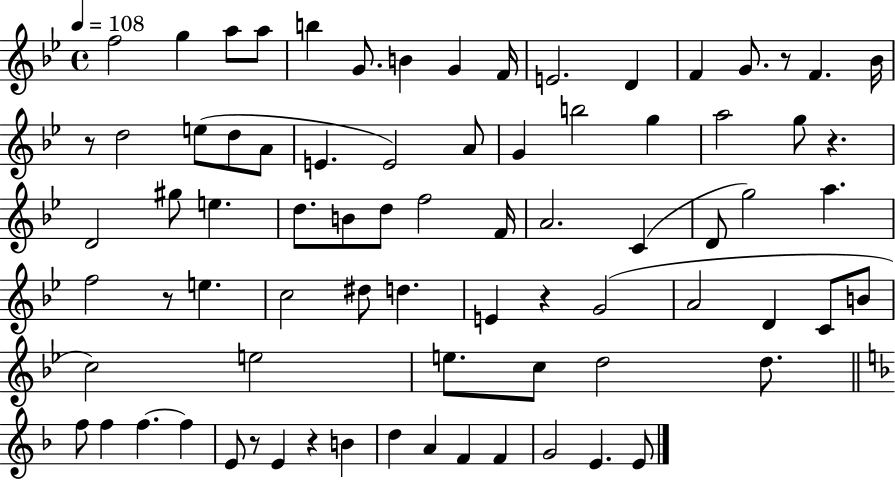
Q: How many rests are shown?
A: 7